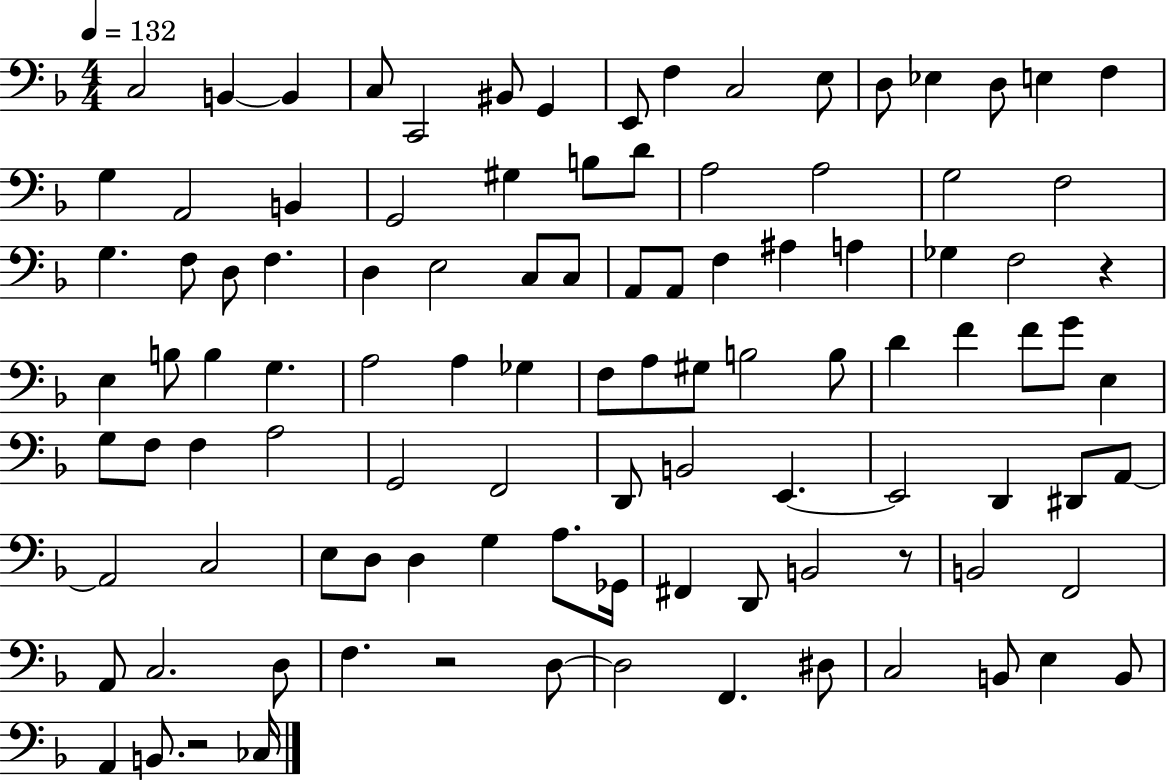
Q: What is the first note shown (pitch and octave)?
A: C3